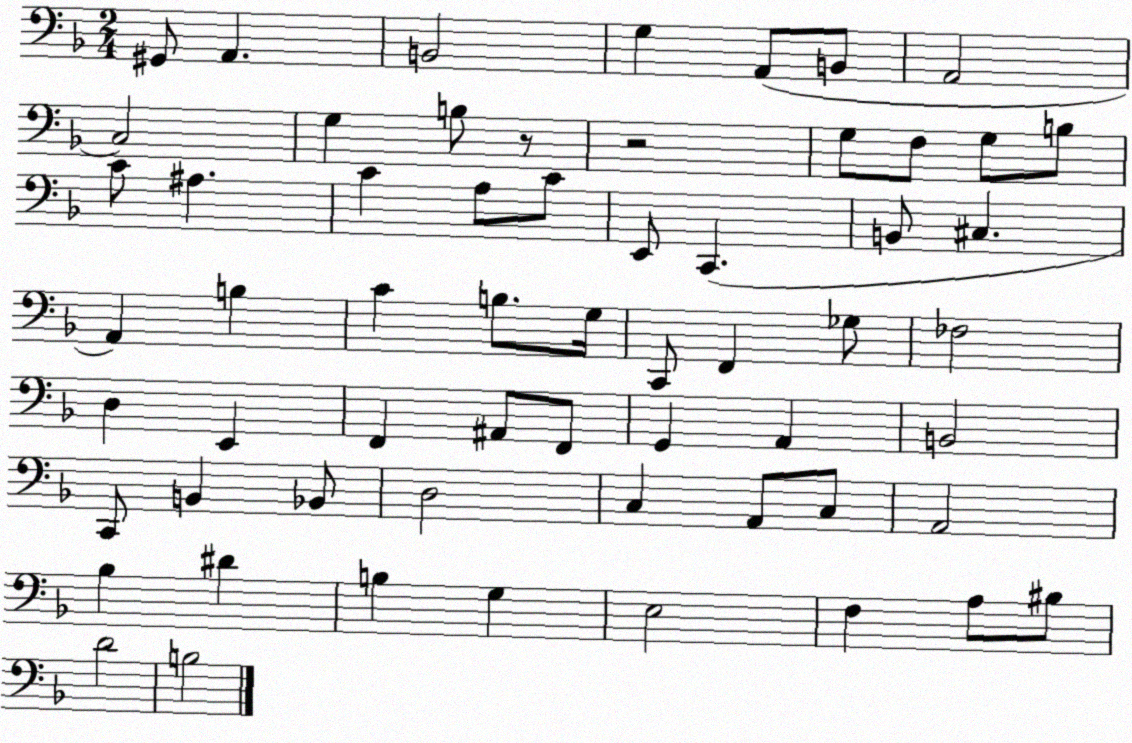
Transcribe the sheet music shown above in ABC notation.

X:1
T:
M:2/4
L:1/8
K:F clef=bass
^G,, A,,3 | =B,,4 | G,2 (A,, =B,, | A,,4 |
C,4) | G,2 =B, z | z4 | G, F, G, =B, |
C ^A,3 | C2 A, C | E,, (C,,3 | =B,, ^C,3 |
A,,2) =B,2 | C2 =B,3/2 G,/2 | C,, F,,2 _G, | _F,4 |
D,2 E,,2 | F,,2 ^A,, F,, | G,,2 A,,2 | =B,,4 |
C,, =B,,2 _B,, | D,4 | C,2 A,, C, | A,,4 |
B,2 ^D2 | =B,2 G,2 | E,4 | F,2 A, ^B, |
D4 | =B,4 |]